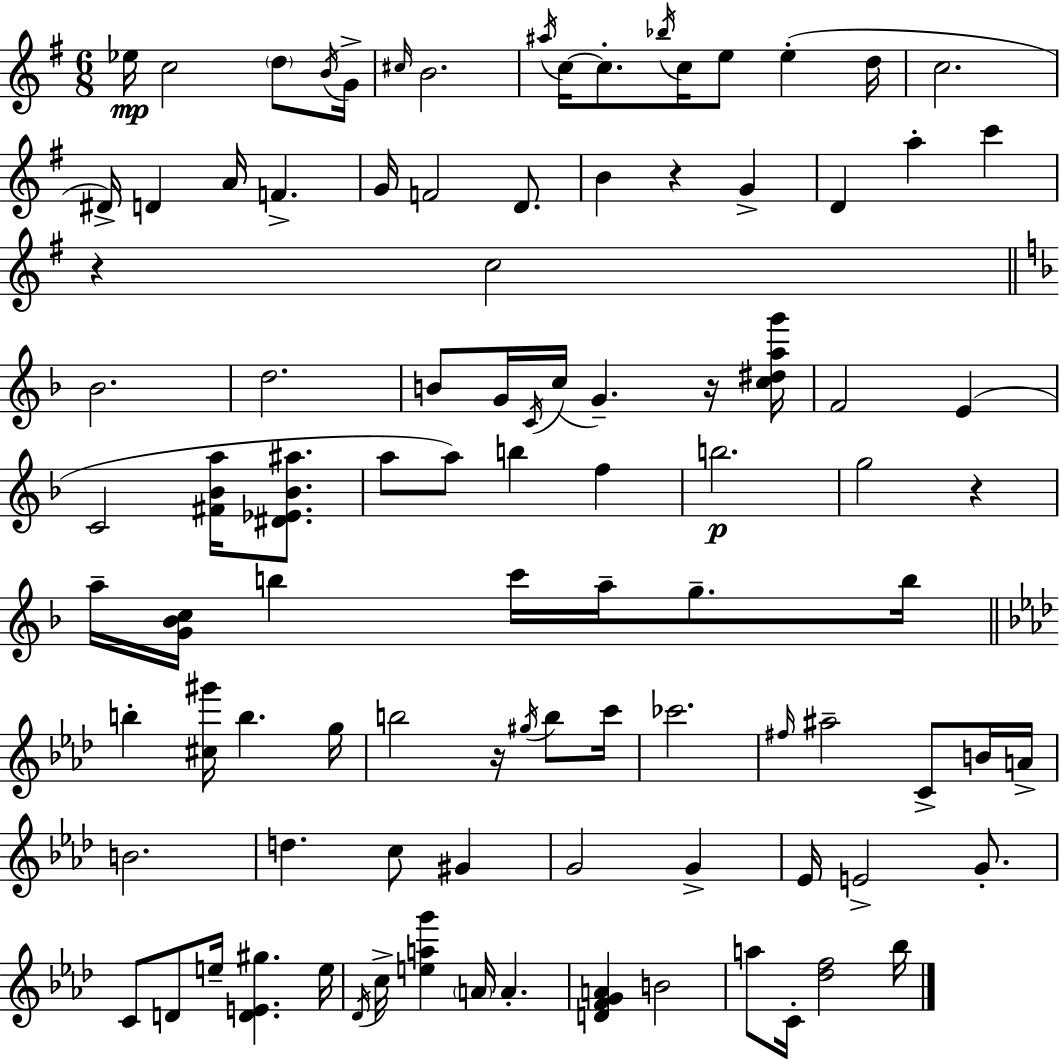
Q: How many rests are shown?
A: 5